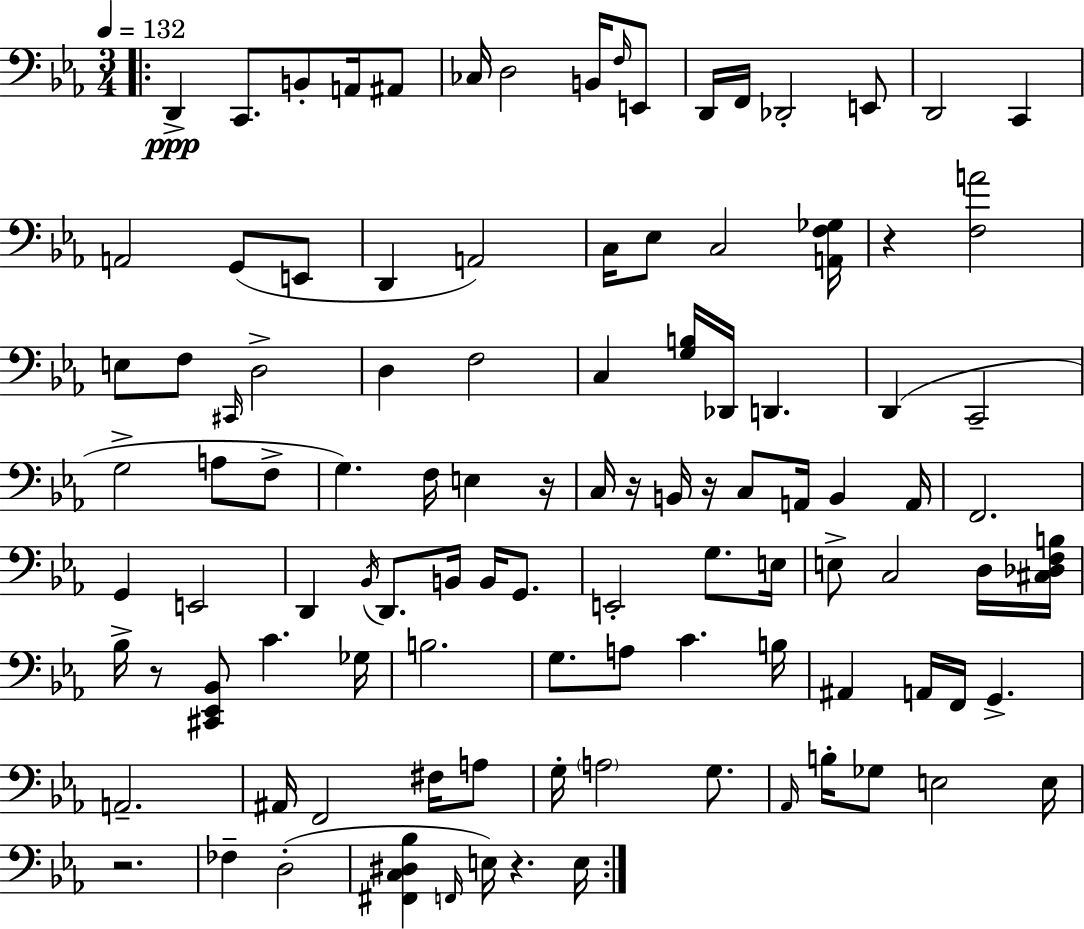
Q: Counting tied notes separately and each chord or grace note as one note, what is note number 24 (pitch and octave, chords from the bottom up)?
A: C3